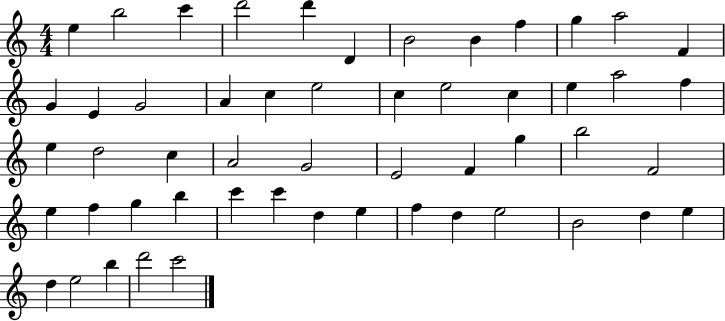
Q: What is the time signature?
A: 4/4